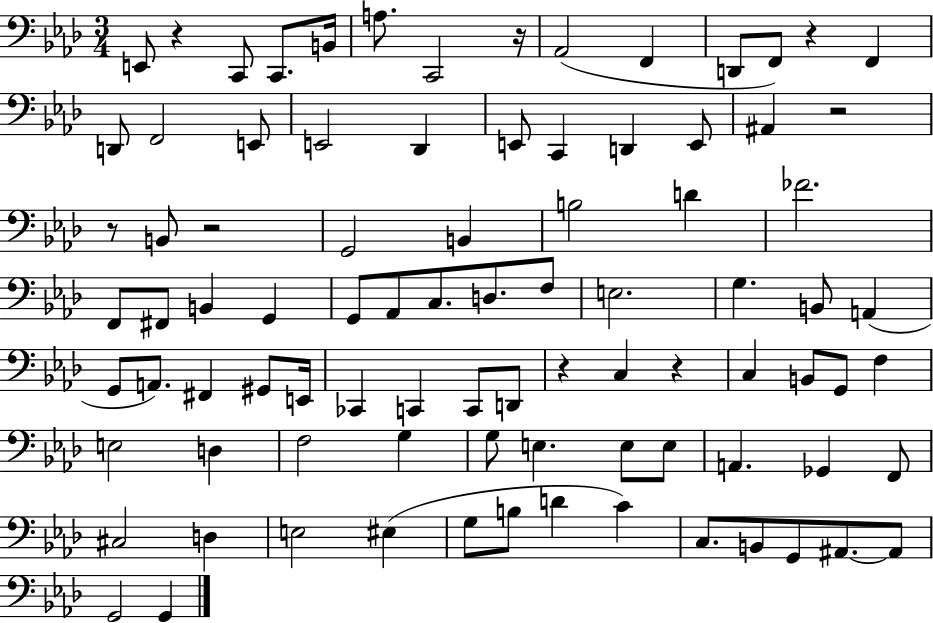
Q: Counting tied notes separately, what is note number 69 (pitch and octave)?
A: E#3